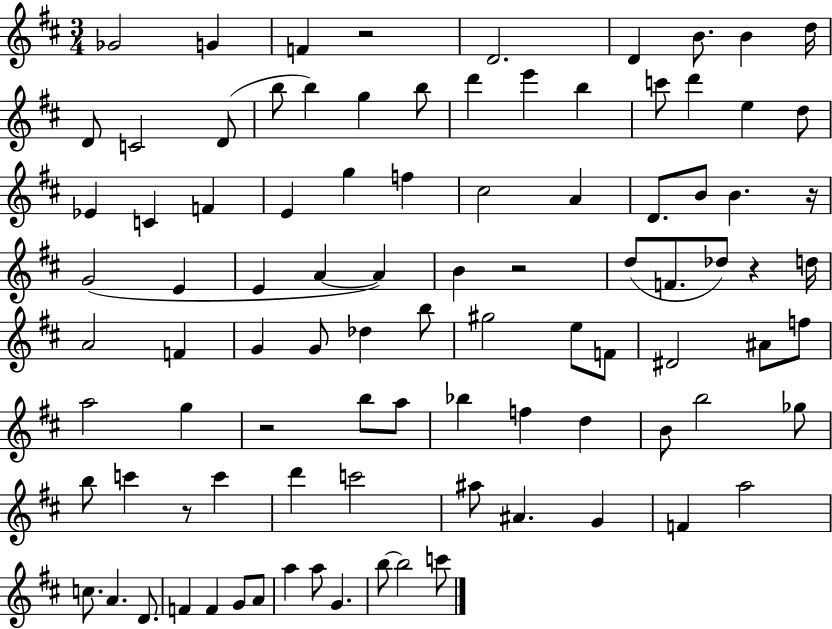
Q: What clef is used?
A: treble